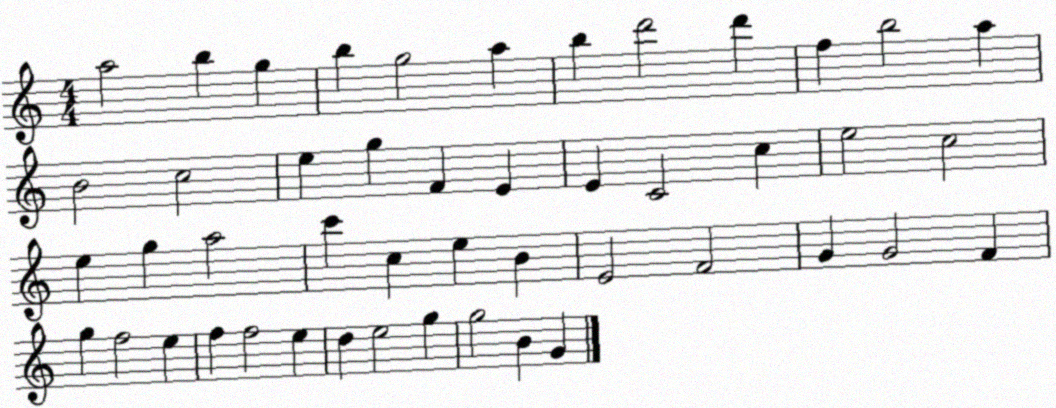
X:1
T:
M:4/4
L:1/8
K:C
a4 b2 g2 | b2 g4 a2 | b2 d'4 d'2 | f2 b4 a2 |
B4 c4 | e2 g2 F2 E2 | E2 C4 c2 | e4 c4 |
e2 g2 a4 | c'2 c2 e2 B2 | E4 F4 | G2 G4 F2 |
g2 f4 e2 | f2 f4 e2 | d2 e4 g2 | g4 B2 G2 |]